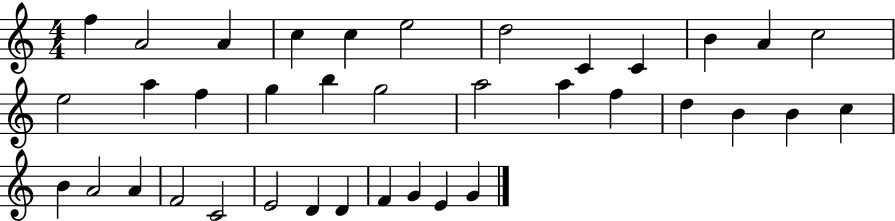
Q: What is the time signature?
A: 4/4